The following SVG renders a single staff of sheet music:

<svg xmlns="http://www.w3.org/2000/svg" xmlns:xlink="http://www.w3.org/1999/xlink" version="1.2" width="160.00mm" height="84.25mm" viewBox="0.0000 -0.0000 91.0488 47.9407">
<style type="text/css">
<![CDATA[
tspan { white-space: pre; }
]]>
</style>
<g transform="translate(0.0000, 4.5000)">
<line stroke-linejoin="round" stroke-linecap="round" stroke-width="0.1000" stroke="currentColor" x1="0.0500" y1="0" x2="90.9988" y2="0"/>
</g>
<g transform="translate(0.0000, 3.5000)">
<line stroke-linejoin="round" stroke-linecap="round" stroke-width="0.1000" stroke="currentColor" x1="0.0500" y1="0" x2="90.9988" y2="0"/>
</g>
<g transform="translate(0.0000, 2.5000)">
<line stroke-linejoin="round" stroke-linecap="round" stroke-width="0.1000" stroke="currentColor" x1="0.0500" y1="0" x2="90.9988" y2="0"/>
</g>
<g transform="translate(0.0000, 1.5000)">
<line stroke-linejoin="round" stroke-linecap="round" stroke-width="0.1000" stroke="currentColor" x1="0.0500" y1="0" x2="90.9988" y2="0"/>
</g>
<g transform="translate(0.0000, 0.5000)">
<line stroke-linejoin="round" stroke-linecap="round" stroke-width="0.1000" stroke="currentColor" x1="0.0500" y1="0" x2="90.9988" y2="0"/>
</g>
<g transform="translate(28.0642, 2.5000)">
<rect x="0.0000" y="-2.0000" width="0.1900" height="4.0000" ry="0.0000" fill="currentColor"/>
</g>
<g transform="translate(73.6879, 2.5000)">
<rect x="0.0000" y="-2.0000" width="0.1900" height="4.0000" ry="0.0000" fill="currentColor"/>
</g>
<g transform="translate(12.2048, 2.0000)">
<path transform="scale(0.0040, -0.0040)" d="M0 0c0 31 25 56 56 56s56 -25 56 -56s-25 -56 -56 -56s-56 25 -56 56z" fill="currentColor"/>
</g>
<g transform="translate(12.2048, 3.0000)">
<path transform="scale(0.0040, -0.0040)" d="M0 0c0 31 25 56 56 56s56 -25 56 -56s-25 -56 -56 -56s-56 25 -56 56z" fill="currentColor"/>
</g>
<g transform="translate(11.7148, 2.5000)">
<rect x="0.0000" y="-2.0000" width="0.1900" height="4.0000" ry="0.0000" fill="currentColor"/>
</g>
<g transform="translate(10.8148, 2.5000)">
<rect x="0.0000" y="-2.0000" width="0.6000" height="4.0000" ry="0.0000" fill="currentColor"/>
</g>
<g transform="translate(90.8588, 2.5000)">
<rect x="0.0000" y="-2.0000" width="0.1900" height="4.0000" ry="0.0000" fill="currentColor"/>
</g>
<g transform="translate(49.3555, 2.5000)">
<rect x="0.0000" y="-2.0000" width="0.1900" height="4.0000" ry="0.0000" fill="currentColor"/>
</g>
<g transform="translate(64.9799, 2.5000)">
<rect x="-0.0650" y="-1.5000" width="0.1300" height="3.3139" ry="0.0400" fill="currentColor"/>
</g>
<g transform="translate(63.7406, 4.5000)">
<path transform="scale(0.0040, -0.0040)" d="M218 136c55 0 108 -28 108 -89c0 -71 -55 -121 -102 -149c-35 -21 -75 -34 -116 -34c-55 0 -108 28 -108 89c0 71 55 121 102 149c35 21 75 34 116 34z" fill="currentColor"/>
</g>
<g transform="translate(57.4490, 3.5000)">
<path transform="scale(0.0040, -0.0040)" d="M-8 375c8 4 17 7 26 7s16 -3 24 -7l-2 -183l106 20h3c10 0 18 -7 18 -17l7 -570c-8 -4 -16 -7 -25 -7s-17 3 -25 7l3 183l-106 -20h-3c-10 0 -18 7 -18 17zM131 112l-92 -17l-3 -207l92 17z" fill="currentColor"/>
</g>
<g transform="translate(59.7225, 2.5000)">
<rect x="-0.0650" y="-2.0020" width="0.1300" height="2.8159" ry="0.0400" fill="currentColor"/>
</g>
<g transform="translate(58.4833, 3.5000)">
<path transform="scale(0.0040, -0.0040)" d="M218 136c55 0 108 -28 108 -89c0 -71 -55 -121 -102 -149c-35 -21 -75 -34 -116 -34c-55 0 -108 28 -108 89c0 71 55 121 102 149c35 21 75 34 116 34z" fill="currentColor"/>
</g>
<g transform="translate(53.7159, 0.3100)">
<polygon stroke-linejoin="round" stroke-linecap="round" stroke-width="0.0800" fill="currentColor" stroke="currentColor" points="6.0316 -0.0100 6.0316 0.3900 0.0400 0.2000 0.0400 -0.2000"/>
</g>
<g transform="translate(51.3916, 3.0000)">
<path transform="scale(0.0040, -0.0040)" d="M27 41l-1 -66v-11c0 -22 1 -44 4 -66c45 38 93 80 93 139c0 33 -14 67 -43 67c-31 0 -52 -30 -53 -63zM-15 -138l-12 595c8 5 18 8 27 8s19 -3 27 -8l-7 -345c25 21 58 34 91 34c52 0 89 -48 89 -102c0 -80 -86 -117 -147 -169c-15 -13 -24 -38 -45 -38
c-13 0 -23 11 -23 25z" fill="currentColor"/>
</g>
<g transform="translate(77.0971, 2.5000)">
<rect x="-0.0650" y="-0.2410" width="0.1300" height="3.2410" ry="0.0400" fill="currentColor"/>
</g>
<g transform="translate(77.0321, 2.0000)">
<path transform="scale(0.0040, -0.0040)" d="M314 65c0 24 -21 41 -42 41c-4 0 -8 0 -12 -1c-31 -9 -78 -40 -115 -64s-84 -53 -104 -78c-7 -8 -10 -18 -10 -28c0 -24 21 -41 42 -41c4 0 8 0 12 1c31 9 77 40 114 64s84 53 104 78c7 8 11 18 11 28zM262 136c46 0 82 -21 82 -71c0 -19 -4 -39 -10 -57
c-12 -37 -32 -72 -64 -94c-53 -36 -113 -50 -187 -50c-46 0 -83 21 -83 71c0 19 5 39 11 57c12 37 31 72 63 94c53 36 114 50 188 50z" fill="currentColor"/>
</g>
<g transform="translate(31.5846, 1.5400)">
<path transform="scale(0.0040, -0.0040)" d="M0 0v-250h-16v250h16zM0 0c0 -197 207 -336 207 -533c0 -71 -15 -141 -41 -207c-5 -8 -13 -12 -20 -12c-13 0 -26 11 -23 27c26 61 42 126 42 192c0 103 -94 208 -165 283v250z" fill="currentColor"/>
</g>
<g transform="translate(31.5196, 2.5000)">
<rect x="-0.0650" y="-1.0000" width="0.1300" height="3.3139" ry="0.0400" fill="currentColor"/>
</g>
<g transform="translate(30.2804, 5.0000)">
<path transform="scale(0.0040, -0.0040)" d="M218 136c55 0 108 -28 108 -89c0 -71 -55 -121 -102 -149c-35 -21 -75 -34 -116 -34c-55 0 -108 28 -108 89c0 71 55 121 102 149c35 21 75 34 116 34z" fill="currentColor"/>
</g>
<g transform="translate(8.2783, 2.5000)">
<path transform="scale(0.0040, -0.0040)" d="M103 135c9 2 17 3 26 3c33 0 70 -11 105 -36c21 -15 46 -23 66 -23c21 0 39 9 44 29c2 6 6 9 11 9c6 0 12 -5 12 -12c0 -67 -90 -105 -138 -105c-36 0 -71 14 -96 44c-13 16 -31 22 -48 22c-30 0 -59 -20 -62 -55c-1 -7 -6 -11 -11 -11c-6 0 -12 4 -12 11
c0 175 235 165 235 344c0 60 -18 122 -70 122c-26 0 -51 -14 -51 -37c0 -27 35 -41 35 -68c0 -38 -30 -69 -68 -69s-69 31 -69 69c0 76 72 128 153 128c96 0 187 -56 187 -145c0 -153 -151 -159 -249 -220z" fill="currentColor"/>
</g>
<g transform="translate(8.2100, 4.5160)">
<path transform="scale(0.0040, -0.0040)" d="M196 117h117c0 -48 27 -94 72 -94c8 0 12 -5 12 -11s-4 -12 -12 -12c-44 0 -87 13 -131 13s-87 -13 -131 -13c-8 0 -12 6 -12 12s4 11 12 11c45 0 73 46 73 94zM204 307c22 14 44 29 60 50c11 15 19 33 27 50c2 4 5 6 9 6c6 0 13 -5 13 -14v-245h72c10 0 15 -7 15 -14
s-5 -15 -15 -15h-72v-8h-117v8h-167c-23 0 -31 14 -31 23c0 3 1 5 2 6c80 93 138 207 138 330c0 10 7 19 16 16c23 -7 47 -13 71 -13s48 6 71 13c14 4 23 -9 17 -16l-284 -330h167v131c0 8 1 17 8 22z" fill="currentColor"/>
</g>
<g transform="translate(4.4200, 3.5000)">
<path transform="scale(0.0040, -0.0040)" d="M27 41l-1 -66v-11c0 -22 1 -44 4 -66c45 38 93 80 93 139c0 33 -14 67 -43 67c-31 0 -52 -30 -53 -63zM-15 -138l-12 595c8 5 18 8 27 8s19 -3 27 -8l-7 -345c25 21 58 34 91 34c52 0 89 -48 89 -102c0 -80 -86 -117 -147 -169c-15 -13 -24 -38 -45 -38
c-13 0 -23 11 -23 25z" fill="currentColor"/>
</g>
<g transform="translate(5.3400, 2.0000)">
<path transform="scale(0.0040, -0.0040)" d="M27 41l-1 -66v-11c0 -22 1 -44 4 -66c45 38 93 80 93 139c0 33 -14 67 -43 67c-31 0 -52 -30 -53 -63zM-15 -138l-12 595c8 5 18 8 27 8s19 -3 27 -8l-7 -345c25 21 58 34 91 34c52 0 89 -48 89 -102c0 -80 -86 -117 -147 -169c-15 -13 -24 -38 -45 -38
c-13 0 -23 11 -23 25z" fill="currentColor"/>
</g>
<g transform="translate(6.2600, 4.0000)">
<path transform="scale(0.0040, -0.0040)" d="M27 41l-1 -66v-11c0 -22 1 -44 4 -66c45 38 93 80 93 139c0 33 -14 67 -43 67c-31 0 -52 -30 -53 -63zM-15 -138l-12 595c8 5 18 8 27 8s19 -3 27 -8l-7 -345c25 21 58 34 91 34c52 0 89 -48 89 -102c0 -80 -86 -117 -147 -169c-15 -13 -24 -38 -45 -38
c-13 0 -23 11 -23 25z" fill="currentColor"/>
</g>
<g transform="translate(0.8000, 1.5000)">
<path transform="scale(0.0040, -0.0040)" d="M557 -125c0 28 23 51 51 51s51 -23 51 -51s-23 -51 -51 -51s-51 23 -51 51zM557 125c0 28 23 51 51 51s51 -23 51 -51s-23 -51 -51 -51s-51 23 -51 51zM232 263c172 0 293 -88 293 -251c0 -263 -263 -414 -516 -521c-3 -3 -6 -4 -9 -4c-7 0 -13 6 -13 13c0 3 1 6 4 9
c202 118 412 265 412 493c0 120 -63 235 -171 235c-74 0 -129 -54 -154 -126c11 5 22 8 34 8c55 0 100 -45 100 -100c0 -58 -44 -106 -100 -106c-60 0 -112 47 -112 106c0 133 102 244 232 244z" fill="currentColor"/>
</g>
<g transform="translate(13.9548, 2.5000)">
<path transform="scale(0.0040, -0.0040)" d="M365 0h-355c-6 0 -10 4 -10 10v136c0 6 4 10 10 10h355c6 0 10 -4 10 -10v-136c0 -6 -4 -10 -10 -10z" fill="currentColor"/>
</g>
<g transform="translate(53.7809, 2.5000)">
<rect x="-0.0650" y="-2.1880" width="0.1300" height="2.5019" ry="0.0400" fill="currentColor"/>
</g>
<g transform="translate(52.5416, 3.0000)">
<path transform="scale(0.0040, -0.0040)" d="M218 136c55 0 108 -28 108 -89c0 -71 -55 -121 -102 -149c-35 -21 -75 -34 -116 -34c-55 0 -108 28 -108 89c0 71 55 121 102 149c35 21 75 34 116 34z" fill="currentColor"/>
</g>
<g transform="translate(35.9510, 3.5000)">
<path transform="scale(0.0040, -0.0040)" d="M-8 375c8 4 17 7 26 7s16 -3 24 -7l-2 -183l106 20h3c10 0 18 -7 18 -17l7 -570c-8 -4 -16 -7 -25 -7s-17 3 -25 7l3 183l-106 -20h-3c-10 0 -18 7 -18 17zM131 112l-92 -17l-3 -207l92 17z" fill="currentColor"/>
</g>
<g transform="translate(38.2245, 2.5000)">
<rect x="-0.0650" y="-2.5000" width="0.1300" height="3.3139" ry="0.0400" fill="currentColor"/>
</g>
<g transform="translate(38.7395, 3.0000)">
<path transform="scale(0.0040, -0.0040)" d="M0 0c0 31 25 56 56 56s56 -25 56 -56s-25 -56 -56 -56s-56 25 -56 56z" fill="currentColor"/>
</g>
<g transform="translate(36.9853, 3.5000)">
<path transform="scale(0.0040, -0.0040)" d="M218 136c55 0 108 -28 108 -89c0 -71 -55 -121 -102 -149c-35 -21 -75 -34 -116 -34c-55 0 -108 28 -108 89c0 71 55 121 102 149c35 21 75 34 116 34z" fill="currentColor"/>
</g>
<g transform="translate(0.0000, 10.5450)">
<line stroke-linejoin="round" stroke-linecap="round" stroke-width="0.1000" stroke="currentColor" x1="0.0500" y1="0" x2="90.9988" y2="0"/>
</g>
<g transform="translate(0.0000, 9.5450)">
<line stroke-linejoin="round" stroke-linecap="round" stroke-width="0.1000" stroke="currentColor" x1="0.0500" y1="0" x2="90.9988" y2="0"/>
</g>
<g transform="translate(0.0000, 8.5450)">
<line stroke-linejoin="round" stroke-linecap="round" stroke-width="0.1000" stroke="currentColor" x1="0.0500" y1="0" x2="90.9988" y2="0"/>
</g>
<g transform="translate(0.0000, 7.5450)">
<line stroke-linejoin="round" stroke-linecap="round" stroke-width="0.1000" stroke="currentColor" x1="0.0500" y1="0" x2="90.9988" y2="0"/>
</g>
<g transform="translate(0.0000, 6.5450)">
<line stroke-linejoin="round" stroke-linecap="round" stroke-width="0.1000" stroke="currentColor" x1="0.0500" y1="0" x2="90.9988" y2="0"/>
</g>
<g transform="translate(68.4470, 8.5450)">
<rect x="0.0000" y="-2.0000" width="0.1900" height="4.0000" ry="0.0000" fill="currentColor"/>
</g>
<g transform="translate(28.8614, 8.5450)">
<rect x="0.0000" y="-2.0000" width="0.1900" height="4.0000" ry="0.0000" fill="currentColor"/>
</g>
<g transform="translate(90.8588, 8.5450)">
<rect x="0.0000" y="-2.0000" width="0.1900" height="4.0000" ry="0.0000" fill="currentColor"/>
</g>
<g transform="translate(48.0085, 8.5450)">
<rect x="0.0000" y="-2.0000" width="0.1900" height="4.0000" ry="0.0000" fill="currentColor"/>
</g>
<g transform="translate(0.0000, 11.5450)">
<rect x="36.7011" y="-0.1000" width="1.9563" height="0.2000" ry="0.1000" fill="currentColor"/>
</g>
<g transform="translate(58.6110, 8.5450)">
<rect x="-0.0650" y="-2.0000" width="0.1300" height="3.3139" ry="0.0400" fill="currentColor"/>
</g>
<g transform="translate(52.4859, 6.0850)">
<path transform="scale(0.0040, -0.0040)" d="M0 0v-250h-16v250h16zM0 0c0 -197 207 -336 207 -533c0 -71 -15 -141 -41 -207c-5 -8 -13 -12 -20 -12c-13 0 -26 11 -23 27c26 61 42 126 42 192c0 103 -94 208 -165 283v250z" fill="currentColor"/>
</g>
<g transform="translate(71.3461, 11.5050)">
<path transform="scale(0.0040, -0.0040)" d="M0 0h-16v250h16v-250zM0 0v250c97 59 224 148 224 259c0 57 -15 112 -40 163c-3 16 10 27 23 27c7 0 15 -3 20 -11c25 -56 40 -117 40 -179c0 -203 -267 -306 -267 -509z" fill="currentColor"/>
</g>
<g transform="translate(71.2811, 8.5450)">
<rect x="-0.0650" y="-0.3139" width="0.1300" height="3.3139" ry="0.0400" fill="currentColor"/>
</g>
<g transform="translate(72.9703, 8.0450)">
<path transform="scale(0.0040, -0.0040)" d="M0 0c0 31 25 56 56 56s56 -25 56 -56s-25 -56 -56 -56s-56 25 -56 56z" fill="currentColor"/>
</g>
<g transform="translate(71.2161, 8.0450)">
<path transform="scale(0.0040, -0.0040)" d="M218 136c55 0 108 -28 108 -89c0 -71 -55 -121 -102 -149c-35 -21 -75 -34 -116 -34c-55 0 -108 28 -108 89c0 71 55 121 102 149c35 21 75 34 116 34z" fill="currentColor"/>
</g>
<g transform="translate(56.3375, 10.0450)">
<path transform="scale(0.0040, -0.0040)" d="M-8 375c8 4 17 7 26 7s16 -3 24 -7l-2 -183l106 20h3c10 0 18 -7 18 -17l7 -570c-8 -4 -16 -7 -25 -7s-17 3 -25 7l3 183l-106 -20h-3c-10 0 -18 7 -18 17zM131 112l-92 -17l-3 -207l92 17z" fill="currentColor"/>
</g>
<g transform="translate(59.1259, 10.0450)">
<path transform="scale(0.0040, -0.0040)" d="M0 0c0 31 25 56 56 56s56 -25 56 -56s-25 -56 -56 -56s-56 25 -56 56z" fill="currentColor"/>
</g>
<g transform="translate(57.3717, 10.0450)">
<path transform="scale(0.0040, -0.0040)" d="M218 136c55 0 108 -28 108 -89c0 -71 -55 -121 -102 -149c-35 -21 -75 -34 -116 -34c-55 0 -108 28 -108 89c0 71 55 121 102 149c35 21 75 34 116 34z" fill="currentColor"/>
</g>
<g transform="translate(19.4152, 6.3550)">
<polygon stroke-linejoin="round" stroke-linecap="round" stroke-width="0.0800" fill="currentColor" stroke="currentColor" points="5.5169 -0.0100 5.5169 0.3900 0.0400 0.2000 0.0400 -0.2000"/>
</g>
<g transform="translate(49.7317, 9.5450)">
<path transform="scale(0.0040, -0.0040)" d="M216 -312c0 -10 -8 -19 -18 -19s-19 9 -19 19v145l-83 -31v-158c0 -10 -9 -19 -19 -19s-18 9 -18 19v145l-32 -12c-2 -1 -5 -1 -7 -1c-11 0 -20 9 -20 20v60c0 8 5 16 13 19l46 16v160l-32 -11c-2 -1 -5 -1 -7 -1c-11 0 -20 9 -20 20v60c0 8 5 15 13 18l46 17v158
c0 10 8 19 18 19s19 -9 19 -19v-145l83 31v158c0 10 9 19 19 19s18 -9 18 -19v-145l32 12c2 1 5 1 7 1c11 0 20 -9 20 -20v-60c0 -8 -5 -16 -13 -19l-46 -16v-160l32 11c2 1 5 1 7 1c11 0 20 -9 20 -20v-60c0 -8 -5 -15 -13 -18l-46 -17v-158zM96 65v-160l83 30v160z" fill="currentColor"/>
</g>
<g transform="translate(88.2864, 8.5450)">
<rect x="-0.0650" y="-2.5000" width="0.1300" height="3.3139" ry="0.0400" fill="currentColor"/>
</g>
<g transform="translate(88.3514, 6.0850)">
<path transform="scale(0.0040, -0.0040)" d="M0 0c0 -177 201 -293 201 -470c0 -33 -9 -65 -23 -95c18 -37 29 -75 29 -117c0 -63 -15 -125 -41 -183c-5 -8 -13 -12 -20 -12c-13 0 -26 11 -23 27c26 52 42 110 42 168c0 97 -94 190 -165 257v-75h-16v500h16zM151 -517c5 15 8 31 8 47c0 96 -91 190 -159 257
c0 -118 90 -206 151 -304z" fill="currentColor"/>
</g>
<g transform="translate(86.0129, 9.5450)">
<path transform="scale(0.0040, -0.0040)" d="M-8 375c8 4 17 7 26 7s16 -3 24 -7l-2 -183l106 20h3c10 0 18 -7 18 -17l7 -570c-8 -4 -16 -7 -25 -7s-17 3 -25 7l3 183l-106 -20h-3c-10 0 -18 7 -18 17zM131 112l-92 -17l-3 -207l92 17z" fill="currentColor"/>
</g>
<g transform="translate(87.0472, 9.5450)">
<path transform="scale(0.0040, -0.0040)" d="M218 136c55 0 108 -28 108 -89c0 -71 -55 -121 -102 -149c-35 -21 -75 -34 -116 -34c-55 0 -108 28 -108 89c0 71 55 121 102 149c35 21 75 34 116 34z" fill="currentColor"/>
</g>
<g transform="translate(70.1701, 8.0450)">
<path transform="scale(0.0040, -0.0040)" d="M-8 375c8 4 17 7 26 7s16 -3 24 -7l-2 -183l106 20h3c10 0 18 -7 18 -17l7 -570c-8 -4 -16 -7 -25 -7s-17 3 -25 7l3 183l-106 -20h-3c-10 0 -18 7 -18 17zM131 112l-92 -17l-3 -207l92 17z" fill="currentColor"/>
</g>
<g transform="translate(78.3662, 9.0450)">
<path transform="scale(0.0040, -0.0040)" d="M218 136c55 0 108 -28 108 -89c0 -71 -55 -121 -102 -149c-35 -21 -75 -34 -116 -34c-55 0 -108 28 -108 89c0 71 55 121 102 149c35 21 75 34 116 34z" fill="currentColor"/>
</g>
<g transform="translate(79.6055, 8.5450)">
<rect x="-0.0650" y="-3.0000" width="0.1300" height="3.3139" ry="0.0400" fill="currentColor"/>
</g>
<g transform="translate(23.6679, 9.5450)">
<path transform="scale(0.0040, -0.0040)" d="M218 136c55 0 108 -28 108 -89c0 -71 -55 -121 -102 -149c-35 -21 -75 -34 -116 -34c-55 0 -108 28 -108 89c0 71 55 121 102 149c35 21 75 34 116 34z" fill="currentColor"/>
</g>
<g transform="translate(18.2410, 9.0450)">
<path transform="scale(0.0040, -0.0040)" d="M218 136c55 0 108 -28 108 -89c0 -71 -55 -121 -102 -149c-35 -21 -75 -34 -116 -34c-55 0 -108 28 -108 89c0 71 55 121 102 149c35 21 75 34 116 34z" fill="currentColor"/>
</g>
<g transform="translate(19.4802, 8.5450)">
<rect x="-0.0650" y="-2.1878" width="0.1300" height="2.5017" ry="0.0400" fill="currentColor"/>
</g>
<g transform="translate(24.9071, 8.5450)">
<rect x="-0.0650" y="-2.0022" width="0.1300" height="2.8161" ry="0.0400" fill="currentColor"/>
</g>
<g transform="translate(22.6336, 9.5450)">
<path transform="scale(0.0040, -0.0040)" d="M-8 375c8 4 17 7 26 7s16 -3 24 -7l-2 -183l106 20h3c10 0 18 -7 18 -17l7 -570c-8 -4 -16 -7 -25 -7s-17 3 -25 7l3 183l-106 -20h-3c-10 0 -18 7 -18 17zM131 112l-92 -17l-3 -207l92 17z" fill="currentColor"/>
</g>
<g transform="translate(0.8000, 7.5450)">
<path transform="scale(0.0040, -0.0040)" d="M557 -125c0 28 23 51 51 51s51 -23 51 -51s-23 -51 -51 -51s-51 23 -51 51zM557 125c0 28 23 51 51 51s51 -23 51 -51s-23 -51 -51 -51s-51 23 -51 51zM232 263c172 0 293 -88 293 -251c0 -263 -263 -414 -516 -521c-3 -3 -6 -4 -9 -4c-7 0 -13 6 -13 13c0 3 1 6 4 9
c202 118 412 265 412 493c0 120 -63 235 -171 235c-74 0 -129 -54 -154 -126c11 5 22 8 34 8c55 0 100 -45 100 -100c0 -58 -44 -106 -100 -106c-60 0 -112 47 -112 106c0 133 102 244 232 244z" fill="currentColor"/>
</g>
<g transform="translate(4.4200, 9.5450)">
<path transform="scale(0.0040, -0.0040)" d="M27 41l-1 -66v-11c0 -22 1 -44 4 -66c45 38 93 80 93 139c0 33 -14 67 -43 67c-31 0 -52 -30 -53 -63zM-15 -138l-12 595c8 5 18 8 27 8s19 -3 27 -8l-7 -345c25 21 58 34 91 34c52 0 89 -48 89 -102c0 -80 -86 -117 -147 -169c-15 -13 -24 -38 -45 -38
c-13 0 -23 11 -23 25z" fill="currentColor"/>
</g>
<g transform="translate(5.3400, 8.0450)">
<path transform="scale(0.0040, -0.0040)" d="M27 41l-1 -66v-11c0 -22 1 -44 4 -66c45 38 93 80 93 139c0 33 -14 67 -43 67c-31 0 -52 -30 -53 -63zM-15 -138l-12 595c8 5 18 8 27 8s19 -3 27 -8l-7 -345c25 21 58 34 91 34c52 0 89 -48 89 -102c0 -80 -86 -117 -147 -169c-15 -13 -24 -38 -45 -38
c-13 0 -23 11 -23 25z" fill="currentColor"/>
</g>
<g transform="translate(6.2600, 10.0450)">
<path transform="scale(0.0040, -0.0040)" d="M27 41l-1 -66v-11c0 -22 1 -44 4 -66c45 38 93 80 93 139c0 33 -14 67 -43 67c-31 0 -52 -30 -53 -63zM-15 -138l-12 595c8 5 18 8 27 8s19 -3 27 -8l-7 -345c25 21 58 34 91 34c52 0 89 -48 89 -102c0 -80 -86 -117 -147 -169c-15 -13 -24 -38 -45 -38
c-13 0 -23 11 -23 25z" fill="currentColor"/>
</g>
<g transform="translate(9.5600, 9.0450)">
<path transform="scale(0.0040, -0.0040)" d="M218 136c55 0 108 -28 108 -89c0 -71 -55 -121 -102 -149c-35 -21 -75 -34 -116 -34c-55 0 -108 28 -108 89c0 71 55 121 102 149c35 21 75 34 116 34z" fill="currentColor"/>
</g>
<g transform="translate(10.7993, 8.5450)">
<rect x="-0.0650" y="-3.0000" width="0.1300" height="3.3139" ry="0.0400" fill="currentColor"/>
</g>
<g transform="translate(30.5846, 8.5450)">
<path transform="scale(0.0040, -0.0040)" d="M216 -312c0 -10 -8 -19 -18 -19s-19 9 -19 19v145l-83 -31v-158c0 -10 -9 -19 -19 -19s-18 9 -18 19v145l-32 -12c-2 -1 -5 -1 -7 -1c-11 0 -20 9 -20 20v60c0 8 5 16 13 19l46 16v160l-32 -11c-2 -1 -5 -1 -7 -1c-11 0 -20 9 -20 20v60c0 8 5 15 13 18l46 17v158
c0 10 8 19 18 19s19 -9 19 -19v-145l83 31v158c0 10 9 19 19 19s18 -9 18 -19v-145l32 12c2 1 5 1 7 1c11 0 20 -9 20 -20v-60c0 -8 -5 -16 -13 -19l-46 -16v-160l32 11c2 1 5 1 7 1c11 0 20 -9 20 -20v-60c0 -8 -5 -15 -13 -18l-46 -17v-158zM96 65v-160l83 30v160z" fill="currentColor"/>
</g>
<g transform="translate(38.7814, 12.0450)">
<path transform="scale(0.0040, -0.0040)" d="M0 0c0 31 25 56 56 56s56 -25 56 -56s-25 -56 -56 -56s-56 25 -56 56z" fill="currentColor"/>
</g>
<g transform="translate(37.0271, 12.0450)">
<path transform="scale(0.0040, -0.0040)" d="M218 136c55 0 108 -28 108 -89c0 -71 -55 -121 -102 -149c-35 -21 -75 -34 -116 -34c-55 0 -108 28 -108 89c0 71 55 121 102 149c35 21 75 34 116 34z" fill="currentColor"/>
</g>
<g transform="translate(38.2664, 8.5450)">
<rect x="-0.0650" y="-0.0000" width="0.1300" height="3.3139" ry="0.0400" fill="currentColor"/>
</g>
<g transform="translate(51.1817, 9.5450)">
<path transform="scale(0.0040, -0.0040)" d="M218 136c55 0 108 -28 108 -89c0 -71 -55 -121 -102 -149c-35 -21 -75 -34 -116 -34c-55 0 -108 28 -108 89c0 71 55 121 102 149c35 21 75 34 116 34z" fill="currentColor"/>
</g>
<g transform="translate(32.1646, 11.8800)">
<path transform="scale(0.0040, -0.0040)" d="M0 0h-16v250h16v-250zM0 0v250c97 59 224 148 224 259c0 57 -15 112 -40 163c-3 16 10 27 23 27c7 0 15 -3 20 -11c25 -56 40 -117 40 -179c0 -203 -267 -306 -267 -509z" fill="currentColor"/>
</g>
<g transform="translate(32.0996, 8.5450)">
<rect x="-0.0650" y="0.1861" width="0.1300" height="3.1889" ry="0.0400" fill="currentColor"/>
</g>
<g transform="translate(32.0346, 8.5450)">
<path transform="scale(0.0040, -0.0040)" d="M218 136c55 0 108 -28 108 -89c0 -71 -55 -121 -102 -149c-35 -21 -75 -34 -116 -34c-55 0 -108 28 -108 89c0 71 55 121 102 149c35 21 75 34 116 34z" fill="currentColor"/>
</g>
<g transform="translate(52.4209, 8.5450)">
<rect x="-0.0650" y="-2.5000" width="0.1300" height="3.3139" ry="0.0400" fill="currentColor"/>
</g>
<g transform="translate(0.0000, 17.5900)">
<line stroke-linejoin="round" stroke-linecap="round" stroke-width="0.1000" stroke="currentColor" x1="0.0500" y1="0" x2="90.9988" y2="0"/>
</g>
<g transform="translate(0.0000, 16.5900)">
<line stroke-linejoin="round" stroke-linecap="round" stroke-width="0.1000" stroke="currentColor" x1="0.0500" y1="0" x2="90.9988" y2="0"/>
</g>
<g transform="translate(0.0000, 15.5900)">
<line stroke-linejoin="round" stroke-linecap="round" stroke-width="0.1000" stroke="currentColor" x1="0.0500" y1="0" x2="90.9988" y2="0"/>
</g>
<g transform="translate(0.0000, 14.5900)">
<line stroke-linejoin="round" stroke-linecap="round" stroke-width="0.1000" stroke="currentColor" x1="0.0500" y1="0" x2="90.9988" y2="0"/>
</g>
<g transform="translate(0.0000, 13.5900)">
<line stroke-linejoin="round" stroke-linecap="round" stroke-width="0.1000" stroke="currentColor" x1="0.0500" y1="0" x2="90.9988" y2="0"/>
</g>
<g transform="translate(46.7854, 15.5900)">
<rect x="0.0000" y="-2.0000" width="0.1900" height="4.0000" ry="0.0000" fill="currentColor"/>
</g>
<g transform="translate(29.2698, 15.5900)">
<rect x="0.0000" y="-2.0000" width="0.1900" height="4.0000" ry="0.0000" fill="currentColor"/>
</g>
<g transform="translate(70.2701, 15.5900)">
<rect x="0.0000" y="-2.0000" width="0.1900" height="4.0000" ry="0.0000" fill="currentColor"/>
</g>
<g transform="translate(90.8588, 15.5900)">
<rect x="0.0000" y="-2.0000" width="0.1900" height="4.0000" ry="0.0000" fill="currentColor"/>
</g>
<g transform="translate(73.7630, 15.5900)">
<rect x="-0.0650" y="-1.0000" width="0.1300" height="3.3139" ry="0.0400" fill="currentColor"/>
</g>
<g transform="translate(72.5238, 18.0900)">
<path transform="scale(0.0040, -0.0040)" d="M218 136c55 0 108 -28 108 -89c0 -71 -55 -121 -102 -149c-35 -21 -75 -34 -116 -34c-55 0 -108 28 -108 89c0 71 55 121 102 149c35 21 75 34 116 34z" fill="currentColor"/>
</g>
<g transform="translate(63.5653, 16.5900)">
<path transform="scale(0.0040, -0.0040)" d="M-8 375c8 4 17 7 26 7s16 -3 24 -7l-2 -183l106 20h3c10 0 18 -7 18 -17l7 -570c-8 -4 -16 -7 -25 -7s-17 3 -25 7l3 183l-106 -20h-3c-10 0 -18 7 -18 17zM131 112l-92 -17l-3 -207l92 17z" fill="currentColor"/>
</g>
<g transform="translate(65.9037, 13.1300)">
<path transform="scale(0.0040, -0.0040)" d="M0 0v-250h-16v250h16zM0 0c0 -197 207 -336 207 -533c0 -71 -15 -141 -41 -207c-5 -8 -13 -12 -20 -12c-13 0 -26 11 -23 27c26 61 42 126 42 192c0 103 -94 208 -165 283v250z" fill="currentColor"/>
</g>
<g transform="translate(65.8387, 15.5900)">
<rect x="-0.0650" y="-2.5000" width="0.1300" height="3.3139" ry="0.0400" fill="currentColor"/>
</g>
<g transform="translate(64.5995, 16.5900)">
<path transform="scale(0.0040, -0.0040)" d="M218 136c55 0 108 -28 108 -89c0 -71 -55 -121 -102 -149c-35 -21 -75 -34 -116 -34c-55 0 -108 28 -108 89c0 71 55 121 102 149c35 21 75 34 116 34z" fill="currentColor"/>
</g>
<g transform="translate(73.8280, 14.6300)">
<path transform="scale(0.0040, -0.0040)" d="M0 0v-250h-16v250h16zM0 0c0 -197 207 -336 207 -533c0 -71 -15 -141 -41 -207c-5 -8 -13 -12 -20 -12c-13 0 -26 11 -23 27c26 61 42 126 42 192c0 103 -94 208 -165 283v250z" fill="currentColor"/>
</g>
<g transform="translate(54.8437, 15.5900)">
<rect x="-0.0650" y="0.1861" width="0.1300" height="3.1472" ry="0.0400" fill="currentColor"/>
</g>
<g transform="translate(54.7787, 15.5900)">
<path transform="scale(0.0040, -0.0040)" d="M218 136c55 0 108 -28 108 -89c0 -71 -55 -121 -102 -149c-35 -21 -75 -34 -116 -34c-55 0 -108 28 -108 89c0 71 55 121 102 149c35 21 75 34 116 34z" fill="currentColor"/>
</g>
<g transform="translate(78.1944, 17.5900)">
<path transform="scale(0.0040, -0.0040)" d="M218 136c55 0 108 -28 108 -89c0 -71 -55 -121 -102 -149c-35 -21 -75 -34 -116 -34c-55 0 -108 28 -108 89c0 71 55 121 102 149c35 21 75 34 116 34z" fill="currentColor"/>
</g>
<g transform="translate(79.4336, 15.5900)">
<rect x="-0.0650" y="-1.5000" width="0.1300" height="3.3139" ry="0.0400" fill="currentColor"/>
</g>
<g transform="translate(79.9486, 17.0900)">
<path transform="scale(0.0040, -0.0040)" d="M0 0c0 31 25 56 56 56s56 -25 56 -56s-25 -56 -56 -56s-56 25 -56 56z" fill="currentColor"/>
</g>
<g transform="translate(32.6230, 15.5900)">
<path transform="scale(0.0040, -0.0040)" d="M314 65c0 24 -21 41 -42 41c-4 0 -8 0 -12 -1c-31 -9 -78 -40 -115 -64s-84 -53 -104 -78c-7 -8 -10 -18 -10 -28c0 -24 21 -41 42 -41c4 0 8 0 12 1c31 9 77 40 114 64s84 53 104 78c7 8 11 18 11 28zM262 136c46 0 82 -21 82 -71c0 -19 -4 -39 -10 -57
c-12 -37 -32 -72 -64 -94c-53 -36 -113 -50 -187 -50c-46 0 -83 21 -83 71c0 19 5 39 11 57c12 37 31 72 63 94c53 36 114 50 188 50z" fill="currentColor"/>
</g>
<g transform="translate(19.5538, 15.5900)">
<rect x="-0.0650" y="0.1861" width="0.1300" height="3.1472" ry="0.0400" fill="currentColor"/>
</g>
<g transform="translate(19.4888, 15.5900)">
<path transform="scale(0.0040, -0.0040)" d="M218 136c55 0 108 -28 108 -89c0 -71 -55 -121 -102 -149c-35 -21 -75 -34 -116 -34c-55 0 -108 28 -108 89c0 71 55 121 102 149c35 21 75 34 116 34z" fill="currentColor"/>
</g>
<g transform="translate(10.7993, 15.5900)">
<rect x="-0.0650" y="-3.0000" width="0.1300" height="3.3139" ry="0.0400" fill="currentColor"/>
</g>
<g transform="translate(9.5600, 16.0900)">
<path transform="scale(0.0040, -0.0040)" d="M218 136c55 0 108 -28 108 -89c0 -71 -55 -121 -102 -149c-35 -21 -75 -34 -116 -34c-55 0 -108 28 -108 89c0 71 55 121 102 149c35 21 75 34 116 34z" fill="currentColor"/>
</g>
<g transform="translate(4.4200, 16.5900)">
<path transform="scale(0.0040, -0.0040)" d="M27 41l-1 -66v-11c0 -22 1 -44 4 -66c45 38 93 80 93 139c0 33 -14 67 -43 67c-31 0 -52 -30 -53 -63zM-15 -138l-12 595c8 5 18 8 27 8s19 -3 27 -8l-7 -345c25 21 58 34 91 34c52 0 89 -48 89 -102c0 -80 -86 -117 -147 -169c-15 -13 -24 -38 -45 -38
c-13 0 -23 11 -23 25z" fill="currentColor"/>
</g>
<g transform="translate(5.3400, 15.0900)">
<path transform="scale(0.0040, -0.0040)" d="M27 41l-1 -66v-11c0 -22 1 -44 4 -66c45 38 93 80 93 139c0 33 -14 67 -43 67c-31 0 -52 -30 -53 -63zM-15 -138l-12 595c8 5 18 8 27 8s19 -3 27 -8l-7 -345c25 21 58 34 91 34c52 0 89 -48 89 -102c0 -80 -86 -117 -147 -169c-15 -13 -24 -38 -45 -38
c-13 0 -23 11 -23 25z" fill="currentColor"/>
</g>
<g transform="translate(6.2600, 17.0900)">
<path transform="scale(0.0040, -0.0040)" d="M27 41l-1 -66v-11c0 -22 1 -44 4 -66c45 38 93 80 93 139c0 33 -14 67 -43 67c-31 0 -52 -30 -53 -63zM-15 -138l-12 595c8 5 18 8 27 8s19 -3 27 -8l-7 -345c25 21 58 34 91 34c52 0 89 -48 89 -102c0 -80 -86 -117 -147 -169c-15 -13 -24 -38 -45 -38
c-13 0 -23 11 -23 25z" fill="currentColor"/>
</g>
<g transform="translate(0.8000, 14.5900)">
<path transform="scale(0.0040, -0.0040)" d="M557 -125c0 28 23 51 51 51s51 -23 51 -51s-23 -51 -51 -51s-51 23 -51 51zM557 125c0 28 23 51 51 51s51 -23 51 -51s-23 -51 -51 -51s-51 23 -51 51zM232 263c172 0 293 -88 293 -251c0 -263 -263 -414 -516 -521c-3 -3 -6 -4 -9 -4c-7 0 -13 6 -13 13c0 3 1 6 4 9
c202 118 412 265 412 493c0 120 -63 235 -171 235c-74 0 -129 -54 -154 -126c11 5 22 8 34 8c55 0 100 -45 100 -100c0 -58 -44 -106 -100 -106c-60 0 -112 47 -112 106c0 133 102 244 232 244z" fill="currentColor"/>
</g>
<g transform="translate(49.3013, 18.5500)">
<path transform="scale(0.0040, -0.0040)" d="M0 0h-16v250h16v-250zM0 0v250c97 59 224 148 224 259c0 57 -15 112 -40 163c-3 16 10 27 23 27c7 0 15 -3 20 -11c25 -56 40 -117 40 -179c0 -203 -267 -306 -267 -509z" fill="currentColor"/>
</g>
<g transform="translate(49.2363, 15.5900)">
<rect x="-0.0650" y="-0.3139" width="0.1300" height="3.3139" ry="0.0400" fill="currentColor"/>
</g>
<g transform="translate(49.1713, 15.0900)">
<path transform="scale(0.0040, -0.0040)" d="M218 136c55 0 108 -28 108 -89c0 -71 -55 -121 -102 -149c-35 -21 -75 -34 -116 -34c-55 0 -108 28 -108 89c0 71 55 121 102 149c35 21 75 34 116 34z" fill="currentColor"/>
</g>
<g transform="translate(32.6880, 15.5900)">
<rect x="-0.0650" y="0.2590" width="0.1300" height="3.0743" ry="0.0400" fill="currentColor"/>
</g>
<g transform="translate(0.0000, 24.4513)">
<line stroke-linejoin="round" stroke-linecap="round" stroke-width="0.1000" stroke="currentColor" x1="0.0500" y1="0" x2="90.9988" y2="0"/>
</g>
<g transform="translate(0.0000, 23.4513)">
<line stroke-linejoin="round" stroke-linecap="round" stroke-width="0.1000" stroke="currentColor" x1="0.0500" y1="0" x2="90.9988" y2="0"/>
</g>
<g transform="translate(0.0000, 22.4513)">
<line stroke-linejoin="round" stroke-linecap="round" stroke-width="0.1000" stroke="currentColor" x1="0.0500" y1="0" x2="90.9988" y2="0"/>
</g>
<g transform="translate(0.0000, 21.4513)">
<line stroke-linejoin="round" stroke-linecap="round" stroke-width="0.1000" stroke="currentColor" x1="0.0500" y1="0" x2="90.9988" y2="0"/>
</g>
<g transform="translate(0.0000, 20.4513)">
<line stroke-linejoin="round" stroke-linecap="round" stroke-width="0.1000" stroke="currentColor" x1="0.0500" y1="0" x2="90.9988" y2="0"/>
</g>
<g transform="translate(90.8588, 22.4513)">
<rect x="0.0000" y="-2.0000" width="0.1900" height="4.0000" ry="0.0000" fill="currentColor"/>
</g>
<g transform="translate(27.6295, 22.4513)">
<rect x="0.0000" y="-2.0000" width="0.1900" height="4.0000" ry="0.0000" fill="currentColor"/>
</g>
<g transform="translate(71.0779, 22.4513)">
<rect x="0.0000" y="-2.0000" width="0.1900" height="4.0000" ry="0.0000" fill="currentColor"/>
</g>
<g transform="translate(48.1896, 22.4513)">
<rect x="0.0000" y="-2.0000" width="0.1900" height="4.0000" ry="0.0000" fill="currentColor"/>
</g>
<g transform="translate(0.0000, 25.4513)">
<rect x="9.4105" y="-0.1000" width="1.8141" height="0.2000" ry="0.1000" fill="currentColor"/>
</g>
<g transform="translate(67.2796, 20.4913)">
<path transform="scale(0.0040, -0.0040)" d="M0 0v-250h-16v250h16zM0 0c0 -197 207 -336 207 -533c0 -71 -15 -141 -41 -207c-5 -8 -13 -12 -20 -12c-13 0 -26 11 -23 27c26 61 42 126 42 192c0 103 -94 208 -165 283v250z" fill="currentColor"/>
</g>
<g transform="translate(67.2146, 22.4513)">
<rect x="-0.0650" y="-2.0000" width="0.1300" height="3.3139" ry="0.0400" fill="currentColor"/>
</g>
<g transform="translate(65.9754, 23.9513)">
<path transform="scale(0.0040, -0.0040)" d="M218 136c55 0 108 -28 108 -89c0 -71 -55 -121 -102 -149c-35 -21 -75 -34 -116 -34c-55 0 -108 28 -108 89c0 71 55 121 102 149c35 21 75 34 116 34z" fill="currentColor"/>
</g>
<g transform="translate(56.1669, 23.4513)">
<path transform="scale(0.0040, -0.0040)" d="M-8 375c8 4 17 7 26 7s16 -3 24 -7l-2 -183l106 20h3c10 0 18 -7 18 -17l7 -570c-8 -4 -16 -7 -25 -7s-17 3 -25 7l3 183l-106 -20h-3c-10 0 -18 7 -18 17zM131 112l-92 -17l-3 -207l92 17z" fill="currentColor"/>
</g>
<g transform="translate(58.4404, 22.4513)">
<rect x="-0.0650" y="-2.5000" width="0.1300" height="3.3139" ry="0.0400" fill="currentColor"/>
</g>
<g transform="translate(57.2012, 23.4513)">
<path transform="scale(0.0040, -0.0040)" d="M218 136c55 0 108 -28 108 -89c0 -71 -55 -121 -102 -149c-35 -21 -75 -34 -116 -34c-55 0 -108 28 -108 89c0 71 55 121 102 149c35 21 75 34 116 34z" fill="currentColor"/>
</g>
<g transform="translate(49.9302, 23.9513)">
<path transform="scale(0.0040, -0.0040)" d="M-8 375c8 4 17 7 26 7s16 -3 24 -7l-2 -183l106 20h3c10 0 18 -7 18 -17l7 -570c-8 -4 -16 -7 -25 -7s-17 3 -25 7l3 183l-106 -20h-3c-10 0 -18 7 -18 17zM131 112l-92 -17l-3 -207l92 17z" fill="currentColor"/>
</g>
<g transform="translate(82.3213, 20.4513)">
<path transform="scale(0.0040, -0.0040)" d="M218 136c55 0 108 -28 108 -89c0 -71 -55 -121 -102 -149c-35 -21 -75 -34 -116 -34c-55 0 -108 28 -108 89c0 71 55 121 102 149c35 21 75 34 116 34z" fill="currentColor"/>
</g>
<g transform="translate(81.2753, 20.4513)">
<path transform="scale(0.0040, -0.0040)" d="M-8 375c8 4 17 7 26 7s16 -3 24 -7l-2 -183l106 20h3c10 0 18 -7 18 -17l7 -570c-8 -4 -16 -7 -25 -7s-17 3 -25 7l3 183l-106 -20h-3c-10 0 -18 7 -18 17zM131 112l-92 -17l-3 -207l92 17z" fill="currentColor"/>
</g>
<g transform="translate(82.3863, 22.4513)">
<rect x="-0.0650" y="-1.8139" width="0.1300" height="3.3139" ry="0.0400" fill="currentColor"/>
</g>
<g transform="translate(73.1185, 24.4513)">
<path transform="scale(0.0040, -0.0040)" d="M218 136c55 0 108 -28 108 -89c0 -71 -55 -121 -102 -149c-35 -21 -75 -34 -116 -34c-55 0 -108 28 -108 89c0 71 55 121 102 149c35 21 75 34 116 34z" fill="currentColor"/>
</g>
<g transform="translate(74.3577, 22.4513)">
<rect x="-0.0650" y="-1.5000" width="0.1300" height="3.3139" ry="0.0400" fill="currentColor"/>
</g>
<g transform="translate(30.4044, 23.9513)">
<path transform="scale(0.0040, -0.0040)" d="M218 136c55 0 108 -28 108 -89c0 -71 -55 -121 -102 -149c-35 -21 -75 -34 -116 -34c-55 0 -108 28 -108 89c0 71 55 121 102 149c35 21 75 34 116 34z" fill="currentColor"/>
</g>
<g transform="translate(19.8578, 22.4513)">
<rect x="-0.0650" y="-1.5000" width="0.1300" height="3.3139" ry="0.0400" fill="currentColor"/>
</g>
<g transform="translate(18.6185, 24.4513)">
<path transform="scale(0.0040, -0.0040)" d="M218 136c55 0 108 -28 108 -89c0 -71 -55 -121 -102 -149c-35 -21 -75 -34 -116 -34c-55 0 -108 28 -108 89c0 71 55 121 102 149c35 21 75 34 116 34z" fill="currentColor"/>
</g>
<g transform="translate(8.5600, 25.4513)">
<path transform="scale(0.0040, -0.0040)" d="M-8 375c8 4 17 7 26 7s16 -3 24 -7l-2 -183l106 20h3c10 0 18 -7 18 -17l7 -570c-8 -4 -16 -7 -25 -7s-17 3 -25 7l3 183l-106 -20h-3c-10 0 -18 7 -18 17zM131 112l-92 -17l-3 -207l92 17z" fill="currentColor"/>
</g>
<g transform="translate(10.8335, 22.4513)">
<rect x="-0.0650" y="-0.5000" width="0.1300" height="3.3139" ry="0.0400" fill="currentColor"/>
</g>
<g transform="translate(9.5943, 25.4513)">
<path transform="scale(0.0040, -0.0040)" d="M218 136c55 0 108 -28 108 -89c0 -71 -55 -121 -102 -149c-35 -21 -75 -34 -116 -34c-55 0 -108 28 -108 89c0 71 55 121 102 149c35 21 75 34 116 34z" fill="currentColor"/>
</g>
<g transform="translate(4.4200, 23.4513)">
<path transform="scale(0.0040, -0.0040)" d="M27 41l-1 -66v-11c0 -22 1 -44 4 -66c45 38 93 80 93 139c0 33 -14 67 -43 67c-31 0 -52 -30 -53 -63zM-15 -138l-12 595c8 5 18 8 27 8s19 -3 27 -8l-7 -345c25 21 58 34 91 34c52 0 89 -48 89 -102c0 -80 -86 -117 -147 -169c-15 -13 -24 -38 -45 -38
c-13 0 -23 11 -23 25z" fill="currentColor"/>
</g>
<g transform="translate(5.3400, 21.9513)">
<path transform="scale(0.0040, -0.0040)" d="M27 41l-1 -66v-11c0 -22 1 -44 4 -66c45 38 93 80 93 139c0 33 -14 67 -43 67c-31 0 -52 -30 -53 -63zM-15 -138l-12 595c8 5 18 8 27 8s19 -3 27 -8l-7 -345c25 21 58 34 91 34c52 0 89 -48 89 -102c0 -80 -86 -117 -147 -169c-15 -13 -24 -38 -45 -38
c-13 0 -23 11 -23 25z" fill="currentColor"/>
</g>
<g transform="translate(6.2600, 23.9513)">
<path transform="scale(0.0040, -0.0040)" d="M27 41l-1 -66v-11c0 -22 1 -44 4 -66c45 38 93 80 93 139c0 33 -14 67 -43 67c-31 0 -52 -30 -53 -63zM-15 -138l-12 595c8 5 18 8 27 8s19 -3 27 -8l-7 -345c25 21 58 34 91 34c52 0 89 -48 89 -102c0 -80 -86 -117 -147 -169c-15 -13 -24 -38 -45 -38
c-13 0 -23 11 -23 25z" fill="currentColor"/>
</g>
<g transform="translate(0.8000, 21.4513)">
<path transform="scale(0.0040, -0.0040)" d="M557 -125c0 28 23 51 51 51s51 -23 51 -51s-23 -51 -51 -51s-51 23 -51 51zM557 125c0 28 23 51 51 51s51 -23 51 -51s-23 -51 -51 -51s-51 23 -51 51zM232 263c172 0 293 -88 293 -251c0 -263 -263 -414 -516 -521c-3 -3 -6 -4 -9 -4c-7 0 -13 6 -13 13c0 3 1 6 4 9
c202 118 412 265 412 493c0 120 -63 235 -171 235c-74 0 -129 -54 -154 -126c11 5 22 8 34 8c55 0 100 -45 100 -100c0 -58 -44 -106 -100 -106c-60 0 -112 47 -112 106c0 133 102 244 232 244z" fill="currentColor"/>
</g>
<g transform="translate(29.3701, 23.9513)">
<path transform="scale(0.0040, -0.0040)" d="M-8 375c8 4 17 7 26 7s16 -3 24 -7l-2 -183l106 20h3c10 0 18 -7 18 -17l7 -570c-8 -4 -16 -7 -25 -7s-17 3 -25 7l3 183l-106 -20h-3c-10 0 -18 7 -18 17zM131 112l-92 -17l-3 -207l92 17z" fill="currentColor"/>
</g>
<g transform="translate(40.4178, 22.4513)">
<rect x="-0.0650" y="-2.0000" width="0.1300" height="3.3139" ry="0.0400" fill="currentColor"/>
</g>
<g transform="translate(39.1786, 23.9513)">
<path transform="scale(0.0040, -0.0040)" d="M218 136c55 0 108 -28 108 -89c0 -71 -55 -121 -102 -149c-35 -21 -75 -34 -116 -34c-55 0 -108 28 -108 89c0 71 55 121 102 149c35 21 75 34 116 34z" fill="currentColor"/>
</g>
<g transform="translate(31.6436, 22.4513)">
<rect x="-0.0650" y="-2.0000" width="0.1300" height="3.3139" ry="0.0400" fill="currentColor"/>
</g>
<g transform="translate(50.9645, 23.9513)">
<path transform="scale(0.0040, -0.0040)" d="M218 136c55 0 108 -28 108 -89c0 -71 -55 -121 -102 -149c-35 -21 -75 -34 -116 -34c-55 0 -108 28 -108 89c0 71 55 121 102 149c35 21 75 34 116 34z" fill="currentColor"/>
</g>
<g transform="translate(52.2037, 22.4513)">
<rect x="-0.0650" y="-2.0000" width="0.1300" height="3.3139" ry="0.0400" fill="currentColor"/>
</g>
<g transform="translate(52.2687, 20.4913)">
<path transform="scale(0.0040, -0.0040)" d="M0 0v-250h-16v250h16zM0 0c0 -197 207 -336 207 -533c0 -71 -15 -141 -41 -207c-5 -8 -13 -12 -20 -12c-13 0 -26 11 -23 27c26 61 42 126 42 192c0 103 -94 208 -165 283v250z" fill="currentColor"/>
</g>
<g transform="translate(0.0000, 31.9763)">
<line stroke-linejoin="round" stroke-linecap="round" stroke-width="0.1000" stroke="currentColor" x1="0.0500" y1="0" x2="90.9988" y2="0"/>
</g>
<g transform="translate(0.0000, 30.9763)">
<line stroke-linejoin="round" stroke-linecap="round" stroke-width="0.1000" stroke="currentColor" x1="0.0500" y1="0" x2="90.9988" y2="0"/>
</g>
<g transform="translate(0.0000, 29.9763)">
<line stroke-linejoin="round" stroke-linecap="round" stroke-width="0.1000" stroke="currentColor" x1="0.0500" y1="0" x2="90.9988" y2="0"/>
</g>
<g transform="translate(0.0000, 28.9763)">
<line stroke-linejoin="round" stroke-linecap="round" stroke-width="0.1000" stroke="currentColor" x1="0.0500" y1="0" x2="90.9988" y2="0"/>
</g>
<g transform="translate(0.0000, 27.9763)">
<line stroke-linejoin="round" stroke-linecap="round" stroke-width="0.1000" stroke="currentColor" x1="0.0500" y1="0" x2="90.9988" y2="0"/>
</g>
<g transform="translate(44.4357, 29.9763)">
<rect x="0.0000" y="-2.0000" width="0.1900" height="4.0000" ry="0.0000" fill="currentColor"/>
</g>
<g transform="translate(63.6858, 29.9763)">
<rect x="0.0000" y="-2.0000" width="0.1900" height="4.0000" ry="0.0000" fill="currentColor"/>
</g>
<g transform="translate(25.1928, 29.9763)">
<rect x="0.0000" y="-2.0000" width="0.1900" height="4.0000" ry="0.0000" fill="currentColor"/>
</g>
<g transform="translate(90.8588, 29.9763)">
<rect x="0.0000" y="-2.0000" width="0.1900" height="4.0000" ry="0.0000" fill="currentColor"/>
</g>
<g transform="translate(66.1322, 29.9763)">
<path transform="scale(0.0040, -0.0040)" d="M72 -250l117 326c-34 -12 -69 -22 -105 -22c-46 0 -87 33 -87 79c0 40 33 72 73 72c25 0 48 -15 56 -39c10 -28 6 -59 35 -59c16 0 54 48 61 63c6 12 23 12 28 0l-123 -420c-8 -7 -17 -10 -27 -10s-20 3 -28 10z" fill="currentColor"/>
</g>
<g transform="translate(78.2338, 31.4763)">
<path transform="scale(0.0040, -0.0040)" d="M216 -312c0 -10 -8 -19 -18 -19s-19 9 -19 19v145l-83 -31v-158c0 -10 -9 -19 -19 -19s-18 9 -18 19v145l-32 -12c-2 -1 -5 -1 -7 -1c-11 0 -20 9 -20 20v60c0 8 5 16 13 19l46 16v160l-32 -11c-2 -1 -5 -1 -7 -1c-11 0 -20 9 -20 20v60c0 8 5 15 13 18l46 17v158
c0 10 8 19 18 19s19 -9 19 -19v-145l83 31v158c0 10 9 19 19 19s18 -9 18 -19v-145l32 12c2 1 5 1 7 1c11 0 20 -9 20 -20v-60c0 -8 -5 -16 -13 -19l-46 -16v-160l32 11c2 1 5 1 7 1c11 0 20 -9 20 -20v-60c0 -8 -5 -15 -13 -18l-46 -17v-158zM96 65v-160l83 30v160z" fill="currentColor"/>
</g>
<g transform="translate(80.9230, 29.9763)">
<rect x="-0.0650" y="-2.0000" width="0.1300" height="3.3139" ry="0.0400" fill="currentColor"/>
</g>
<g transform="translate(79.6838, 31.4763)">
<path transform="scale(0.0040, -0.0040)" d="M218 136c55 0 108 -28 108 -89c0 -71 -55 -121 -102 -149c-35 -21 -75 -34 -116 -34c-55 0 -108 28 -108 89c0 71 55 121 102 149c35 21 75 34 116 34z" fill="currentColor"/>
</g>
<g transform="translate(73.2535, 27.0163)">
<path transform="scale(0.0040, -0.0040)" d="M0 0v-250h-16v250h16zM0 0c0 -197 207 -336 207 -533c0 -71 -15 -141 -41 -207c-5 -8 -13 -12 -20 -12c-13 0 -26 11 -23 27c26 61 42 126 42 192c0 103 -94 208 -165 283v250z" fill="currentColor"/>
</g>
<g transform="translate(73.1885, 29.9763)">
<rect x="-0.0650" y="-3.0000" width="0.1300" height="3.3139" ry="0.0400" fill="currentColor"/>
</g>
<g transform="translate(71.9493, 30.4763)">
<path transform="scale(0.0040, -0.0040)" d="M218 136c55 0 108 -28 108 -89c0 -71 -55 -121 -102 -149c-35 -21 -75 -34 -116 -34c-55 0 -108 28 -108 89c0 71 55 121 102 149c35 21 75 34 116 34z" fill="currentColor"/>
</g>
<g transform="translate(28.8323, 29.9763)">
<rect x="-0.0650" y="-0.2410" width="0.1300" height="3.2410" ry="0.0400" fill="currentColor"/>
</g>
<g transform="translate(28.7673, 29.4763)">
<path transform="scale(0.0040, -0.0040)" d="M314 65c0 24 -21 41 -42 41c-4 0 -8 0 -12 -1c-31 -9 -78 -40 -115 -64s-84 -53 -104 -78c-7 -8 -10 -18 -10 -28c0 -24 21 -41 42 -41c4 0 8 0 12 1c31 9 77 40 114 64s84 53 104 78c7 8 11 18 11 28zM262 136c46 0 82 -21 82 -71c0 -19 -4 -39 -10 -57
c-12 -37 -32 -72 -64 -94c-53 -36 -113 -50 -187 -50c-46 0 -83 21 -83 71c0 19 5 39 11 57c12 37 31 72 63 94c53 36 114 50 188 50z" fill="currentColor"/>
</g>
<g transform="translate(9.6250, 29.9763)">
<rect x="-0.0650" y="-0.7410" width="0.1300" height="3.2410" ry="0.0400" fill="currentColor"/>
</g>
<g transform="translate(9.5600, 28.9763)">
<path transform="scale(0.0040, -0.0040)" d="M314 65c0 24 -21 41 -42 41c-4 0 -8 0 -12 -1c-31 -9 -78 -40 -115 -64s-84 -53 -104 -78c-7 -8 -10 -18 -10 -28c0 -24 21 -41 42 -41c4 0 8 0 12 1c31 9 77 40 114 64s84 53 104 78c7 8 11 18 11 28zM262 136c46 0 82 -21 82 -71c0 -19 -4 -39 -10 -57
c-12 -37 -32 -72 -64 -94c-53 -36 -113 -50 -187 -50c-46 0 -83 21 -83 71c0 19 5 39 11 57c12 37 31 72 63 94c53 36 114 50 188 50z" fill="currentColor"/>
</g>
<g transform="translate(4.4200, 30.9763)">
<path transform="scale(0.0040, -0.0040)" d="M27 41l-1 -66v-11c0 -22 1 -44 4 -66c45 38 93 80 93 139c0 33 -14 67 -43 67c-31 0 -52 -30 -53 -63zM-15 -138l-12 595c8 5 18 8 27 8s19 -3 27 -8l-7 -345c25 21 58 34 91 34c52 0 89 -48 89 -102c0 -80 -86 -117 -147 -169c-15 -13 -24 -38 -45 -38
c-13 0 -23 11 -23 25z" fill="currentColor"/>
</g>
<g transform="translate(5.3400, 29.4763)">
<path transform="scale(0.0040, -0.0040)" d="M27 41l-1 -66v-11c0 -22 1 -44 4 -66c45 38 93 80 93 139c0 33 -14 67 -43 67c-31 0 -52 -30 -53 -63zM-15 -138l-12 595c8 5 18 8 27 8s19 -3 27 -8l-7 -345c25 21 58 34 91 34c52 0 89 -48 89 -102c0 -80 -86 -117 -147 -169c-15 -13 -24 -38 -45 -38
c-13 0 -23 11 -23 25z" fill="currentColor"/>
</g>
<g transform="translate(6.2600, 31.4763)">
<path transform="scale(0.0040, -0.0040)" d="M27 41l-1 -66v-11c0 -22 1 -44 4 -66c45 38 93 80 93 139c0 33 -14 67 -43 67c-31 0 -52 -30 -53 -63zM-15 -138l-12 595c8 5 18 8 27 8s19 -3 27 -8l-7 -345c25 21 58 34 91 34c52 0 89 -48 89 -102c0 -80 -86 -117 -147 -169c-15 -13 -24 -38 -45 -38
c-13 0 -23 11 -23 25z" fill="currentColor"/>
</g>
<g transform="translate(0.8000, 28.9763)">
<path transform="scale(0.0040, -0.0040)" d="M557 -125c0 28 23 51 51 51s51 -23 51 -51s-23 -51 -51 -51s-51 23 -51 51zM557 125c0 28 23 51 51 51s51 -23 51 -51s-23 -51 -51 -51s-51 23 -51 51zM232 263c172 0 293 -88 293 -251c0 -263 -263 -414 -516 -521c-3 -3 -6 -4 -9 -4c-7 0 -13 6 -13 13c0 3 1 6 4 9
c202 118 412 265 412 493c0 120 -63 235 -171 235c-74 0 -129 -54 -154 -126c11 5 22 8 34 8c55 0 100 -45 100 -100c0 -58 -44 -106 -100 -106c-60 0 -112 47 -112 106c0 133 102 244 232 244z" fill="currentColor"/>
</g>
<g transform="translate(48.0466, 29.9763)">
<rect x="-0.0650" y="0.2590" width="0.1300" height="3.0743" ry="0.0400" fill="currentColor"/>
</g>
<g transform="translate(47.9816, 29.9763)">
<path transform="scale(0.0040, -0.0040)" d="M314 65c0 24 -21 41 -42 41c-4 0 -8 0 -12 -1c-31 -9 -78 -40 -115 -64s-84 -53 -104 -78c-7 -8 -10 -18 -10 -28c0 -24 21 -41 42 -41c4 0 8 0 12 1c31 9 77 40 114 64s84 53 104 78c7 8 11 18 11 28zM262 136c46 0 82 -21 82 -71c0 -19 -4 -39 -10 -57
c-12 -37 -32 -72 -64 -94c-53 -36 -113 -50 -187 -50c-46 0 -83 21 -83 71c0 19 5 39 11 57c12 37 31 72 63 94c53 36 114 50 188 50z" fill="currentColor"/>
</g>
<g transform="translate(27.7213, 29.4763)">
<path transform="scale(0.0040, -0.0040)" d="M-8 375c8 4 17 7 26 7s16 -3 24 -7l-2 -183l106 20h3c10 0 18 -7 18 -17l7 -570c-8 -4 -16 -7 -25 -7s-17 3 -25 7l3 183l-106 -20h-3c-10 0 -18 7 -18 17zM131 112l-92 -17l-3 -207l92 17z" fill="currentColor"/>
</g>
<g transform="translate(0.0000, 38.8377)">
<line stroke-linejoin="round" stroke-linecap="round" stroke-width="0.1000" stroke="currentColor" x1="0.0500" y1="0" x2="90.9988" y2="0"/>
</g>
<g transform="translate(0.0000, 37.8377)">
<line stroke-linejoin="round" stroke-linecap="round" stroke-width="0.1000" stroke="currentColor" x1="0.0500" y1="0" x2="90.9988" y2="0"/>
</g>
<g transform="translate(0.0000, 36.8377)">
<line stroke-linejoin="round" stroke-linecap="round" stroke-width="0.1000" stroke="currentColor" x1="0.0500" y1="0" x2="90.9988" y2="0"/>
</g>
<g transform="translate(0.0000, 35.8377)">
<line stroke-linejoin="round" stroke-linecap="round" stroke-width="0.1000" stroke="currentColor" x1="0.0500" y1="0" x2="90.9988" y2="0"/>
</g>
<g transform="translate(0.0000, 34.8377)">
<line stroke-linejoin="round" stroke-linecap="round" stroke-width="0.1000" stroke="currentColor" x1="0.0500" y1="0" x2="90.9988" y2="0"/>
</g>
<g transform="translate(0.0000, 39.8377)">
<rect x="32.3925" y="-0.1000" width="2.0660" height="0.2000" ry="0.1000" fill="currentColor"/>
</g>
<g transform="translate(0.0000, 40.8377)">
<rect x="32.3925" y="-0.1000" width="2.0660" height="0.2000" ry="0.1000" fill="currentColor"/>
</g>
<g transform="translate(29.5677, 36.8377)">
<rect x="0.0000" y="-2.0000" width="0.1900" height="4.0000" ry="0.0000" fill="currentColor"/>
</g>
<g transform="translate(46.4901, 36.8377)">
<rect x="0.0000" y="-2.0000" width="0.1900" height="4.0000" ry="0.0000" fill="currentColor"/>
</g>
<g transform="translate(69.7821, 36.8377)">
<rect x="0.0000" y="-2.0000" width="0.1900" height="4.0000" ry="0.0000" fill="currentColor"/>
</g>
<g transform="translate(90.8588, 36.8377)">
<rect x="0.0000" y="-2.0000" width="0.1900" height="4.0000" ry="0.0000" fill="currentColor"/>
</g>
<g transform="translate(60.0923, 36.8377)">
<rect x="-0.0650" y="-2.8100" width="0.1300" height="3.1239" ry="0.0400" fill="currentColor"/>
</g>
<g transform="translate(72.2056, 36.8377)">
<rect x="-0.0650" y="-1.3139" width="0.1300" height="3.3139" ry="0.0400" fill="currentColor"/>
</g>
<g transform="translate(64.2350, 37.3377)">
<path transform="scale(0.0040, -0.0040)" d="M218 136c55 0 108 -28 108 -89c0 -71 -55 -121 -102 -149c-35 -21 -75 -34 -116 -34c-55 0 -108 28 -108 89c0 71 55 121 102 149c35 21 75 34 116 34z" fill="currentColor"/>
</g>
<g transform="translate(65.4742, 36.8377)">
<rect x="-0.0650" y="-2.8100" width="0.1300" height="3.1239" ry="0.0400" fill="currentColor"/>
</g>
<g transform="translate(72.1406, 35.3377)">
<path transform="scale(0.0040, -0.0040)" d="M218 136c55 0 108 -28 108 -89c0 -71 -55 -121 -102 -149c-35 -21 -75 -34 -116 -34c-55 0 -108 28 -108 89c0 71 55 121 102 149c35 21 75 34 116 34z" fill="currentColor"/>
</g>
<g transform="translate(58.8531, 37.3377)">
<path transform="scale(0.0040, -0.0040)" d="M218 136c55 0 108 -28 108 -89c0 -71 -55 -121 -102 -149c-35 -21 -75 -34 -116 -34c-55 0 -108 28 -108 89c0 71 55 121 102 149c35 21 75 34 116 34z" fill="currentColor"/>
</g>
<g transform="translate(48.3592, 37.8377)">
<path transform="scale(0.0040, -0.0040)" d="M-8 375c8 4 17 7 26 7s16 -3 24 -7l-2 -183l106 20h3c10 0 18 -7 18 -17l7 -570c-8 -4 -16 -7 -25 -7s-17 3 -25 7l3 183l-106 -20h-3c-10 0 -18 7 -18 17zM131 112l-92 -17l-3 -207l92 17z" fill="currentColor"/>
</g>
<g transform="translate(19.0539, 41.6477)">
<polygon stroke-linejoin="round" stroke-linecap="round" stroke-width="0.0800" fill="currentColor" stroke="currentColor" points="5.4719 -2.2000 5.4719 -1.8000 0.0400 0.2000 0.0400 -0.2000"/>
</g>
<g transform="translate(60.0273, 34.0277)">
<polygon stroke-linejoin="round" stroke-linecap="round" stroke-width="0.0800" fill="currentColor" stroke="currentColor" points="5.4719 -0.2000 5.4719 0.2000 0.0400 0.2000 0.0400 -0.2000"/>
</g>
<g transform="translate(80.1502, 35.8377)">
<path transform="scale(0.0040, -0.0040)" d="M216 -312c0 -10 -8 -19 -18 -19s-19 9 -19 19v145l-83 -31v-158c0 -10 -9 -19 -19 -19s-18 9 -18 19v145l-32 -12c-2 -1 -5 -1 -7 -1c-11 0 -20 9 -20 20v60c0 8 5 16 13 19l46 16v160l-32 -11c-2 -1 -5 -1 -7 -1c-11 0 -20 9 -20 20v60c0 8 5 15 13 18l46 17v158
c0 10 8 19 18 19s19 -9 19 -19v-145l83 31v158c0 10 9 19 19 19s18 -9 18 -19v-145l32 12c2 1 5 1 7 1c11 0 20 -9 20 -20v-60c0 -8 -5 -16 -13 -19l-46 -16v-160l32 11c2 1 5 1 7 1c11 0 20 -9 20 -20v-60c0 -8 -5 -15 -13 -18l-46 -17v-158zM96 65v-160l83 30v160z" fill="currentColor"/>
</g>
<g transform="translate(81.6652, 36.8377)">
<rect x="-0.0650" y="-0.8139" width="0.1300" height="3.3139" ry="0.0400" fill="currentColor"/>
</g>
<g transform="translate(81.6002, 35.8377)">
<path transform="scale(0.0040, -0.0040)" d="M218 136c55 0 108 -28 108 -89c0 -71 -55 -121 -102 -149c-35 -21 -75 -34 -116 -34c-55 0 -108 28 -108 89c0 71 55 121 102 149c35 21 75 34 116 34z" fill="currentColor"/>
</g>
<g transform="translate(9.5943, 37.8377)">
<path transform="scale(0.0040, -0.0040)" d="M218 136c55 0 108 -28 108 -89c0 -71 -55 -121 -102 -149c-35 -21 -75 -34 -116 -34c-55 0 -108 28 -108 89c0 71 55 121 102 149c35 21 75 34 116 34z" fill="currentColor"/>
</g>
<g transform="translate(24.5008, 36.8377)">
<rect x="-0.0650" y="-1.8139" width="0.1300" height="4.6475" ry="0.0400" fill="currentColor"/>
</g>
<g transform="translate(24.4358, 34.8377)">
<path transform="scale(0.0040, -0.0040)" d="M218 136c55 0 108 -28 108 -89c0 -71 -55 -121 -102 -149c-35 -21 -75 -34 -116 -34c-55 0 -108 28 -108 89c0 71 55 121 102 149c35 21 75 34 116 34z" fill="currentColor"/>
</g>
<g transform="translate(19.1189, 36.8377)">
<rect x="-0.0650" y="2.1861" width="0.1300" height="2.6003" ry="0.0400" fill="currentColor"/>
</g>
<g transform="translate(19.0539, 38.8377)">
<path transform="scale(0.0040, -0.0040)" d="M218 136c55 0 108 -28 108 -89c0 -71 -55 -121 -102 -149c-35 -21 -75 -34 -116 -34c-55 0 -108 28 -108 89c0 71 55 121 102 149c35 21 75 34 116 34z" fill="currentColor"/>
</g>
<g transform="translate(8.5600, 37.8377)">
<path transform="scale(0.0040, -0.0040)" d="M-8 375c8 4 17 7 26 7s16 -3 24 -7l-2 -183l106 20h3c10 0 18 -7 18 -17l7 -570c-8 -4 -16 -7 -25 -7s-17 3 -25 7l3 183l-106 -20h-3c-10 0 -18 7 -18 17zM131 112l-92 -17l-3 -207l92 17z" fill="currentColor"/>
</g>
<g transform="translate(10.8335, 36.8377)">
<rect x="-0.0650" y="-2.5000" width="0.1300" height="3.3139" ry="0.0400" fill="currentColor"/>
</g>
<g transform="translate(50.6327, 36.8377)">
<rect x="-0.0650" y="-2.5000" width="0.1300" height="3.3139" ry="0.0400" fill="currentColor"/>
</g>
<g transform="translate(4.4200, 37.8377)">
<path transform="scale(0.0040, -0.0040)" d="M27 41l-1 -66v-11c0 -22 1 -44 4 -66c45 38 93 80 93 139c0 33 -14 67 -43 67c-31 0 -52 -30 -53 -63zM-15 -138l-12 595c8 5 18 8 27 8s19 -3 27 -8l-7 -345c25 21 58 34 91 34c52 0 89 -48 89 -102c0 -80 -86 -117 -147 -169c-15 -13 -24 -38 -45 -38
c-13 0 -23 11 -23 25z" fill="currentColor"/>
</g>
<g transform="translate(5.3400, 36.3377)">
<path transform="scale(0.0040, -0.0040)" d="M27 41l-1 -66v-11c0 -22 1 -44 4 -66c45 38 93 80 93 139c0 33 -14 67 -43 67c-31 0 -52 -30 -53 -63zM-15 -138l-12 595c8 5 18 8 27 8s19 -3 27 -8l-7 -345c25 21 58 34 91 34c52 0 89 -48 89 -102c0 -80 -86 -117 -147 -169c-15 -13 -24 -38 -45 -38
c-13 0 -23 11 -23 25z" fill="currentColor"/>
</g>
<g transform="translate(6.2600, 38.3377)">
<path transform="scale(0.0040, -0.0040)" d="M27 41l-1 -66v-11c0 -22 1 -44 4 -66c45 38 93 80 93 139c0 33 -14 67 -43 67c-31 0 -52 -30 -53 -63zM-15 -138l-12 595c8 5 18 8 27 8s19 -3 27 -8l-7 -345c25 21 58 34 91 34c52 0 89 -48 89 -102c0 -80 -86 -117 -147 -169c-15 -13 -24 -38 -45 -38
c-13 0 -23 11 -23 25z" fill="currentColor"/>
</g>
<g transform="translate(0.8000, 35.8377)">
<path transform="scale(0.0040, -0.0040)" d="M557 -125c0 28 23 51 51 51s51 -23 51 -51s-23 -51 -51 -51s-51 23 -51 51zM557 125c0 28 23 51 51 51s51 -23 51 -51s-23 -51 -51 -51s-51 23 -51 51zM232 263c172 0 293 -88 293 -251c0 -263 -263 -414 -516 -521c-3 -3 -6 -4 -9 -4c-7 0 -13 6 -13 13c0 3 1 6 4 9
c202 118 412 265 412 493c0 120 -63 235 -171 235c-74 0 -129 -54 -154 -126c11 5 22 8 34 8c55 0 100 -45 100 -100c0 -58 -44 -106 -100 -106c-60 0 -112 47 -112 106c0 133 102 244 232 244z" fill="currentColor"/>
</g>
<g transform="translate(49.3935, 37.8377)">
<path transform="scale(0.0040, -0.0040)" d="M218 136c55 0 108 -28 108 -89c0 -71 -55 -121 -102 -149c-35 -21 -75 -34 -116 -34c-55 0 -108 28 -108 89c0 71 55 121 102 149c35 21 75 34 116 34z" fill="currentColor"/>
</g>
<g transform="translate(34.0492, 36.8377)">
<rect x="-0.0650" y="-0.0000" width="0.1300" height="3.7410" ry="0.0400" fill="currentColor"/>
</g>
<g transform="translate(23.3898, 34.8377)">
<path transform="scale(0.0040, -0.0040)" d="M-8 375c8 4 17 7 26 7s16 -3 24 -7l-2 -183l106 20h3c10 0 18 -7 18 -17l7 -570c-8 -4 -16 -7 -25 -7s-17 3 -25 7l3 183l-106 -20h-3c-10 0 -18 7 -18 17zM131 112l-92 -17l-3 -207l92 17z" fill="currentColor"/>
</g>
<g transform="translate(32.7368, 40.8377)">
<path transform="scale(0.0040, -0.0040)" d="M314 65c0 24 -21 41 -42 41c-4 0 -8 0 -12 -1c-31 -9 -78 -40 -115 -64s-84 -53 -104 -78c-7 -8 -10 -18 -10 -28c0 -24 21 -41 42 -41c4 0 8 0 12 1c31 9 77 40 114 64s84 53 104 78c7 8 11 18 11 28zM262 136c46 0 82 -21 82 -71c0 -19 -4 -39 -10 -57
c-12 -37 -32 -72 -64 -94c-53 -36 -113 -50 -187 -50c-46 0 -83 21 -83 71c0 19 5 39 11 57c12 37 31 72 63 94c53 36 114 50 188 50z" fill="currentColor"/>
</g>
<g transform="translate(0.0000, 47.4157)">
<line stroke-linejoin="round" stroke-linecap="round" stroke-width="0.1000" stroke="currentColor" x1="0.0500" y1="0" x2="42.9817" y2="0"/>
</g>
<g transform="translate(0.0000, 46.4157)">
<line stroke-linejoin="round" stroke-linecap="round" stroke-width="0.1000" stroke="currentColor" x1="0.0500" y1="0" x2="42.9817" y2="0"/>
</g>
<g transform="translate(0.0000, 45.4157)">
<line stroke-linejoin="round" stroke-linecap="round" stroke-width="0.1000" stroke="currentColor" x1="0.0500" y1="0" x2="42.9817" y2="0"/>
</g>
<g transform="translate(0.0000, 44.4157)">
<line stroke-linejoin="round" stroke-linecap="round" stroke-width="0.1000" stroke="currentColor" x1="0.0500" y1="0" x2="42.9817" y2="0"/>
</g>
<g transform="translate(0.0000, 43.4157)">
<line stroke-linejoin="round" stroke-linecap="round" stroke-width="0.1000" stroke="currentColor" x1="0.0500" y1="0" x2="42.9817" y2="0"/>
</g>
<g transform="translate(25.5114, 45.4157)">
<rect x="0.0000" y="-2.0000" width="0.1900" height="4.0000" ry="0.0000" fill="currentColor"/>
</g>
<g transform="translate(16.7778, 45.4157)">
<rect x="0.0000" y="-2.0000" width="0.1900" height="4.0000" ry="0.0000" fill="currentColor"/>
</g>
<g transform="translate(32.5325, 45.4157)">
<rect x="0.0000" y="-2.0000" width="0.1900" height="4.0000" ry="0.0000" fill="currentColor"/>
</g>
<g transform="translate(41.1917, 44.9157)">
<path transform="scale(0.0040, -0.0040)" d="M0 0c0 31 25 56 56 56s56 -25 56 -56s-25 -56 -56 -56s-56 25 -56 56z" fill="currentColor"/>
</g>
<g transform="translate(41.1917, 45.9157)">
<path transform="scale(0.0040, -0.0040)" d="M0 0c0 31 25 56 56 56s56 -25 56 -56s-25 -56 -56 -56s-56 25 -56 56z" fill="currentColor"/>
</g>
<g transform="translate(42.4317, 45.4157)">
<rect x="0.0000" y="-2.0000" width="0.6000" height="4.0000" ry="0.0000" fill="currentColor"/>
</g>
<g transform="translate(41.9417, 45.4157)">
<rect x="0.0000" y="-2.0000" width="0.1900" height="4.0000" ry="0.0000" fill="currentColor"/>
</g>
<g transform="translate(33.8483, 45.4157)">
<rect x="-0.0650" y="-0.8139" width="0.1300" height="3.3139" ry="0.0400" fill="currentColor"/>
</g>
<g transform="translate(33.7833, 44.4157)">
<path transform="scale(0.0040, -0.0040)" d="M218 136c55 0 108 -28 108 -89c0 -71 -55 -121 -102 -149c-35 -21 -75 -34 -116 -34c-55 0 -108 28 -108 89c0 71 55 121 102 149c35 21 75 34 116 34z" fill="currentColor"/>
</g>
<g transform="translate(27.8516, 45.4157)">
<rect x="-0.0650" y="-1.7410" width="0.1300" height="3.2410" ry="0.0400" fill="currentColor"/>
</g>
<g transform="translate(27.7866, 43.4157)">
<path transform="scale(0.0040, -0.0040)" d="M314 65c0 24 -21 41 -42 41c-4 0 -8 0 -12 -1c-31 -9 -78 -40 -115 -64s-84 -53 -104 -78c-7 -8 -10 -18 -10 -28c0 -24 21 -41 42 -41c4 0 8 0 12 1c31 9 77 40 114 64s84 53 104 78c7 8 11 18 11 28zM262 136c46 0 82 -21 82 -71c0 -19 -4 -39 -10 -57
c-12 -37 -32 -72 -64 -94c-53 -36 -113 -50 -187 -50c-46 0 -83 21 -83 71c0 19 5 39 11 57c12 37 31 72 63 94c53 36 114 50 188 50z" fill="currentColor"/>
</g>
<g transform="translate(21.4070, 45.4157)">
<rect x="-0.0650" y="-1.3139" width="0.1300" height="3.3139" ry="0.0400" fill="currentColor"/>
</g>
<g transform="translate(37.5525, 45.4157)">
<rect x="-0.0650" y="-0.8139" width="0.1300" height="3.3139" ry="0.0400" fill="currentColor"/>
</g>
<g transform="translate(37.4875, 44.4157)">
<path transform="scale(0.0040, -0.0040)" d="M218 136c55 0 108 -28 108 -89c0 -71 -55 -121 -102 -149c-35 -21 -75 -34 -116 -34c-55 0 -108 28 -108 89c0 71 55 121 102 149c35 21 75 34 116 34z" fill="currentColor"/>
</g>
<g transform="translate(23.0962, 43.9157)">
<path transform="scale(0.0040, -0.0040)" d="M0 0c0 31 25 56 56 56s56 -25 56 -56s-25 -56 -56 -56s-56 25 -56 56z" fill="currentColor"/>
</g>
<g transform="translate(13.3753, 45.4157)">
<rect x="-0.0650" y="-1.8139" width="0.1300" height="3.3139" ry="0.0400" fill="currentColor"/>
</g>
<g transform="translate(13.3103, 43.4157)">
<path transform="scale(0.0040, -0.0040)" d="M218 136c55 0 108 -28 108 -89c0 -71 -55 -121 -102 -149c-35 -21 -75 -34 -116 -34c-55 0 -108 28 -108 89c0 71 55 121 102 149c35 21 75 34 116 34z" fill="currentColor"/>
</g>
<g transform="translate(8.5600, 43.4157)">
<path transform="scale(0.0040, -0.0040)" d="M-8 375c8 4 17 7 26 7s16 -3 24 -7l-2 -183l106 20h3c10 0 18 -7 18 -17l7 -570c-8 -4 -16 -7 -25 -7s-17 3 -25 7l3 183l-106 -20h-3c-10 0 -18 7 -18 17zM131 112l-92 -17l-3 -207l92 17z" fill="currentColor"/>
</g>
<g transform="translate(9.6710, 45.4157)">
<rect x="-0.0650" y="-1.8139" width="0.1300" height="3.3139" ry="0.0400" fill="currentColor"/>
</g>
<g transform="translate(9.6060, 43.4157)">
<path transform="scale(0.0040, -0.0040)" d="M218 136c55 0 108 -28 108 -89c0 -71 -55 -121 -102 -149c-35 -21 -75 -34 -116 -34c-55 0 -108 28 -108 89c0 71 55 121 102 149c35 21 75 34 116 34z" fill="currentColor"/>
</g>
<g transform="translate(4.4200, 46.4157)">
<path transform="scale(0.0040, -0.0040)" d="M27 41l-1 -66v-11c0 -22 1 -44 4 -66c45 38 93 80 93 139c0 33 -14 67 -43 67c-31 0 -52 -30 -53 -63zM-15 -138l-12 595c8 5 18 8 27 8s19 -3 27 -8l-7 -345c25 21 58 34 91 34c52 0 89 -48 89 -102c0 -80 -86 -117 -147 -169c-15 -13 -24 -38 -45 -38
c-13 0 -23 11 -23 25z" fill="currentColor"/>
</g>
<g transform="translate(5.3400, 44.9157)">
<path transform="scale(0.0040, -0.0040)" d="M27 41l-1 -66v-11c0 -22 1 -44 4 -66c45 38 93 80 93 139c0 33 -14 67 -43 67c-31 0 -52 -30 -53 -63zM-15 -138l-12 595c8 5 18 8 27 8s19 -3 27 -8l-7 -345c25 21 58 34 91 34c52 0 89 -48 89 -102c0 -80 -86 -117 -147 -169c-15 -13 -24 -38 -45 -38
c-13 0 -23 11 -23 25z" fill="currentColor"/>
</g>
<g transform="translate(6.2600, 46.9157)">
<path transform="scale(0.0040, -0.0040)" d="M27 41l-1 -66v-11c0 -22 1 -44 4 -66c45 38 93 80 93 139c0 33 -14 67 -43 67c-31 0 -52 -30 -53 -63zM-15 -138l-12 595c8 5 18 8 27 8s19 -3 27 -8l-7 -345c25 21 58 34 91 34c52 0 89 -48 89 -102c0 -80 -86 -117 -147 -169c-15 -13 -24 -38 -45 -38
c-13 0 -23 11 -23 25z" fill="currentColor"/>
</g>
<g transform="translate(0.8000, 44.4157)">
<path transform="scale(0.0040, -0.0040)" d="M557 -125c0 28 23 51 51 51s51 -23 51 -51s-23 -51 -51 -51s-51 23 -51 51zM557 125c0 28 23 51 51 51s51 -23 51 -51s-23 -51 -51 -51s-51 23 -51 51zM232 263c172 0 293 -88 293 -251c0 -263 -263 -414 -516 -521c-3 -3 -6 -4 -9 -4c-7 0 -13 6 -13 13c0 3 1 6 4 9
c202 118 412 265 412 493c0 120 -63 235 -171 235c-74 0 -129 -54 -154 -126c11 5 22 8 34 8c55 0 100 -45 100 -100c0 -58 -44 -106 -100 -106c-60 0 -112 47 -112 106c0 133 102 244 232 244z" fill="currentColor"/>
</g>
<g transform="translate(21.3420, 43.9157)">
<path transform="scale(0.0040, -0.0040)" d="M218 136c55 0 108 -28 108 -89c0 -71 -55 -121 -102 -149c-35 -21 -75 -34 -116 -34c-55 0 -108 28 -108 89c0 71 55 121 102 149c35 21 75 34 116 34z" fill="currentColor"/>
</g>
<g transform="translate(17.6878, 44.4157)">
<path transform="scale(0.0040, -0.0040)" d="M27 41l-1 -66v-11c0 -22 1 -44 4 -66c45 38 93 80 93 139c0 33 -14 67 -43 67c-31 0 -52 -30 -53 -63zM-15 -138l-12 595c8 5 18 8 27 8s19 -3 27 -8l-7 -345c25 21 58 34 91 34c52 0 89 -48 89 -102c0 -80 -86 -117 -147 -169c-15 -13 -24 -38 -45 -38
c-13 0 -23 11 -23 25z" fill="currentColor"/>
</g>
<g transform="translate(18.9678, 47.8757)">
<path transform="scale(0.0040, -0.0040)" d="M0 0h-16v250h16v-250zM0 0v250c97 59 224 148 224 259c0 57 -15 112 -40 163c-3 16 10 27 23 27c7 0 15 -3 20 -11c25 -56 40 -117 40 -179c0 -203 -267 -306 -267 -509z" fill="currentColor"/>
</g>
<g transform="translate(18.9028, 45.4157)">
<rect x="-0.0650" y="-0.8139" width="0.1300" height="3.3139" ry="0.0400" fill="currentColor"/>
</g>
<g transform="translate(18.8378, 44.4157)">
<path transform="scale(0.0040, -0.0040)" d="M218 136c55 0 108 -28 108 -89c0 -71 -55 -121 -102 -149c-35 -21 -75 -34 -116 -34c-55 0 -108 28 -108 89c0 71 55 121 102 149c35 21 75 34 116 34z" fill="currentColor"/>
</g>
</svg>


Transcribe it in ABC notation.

X:1
T:
M:2/4
L:1/8
K:Eb clef=bass
|: z4 | F,, =B,,3 | _C, =B,, G,,2 | E,4 |
C,2 C, =B,, | ^D, =D,,3 | ^B,, =A,,3 | =E,3/2 C,2 =B,,/2 |
C,2 D,2 | D,4 | E, D,2 =B,, | F,, G,,3 |
=E,,2 G,,2 | =A,,2 =A,,2 | =A,, =B,,2 =A,, | G,,2 =A,2 |
F,4 | =E,4 | D,4 | z C, ^A,,2 |
=B,,2 G,, =A, | C,,4 | =B,,2 C, C, | G,2 ^F,2 |
=A,2 =A,2 | _F, G,3 | A,4 | F,2 F,2 :|